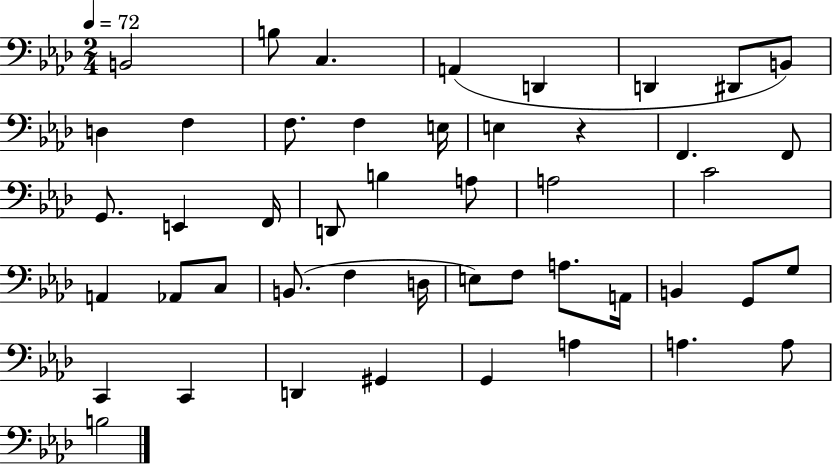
{
  \clef bass
  \numericTimeSignature
  \time 2/4
  \key aes \major
  \tempo 4 = 72
  b,2 | b8 c4. | a,4( d,4 | d,4 dis,8 b,8) | \break d4 f4 | f8. f4 e16 | e4 r4 | f,4. f,8 | \break g,8. e,4 f,16 | d,8 b4 a8 | a2 | c'2 | \break a,4 aes,8 c8 | b,8.( f4 d16 | e8) f8 a8. a,16 | b,4 g,8 g8 | \break c,4 c,4 | d,4 gis,4 | g,4 a4 | a4. a8 | \break b2 | \bar "|."
}